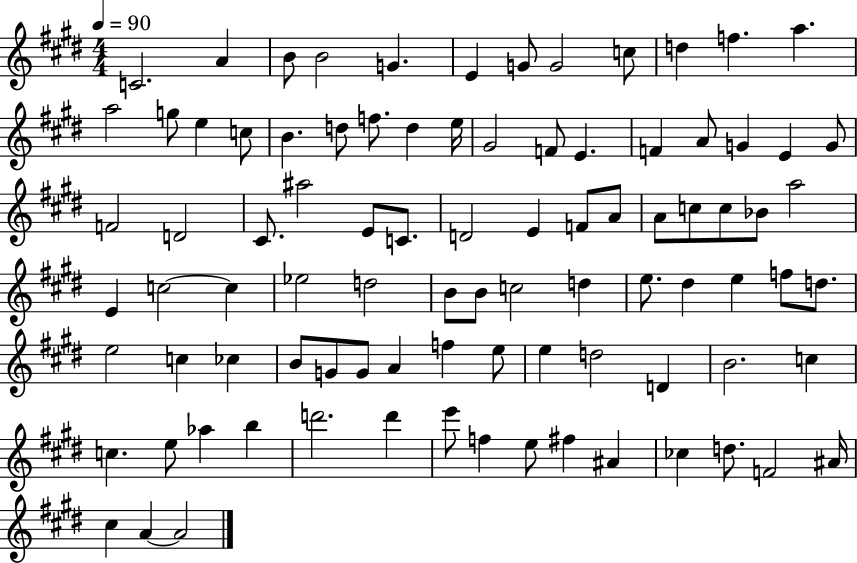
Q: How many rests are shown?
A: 0